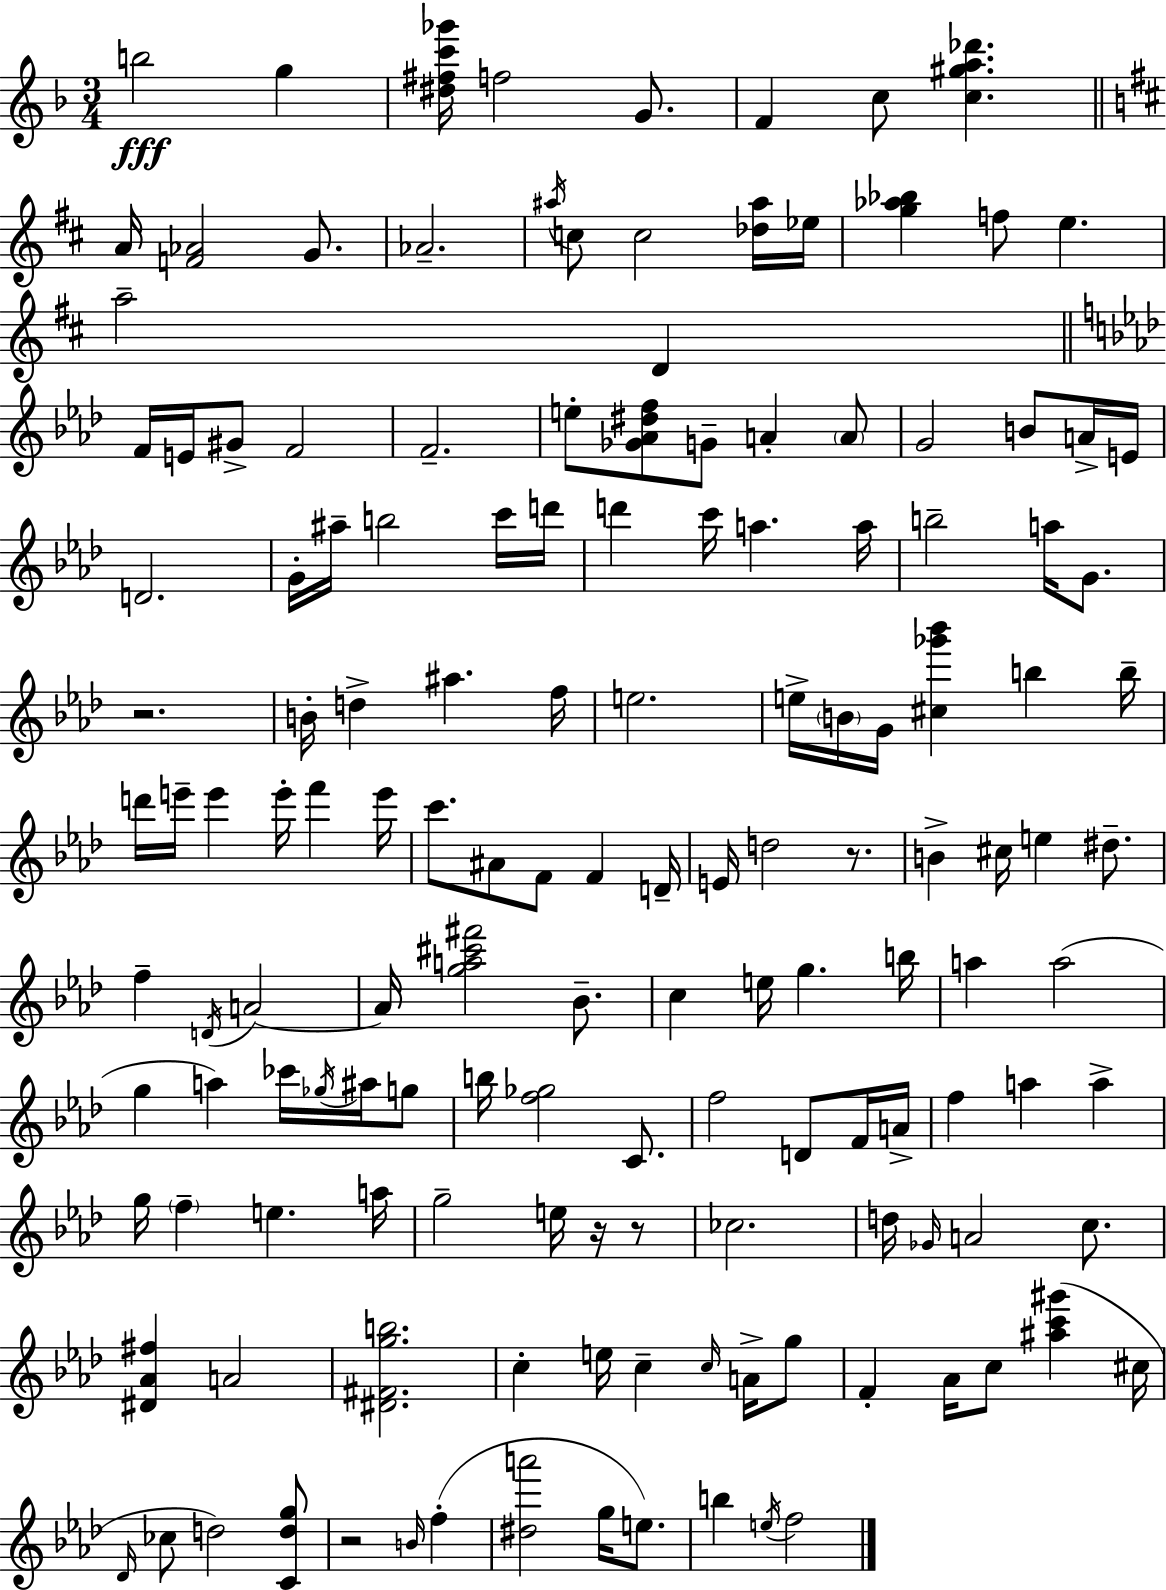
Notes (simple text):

B5/h G5/q [D#5,F#5,C6,Gb6]/s F5/h G4/e. F4/q C5/e [C5,G#5,A5,Db6]/q. A4/s [F4,Ab4]/h G4/e. Ab4/h. {A#5/s} C5/e C5/h [Db5,A#5]/s Eb5/s [G5,Ab5,Bb5]/q F5/e E5/q. A5/h D4/q F4/s E4/s G#4/e F4/h F4/h. E5/e [Gb4,Ab4,D#5,F5]/e G4/e A4/q A4/e G4/h B4/e A4/s E4/s D4/h. G4/s A#5/s B5/h C6/s D6/s D6/q C6/s A5/q. A5/s B5/h A5/s G4/e. R/h. B4/s D5/q A#5/q. F5/s E5/h. E5/s B4/s G4/s [C#5,Gb6,Bb6]/q B5/q B5/s D6/s E6/s E6/q E6/s F6/q E6/s C6/e. A#4/e F4/e F4/q D4/s E4/s D5/h R/e. B4/q C#5/s E5/q D#5/e. F5/q {D4/s} A4/h A4/s [G5,A5,C#6,F#6]/h Bb4/e. C5/q E5/s G5/q. B5/s A5/q A5/h G5/q A5/q Cb6/s {Gb5/s} A#5/s G5/e B5/s [F5,Gb5]/h C4/e. F5/h D4/e F4/s A4/s F5/q A5/q A5/q G5/s F5/q E5/q. A5/s G5/h E5/s R/s R/e Cb5/h. D5/s {Gb4/s} A4/h C5/e. [D#4,Ab4,F#5]/q A4/h [D#4,F#4,G5,B5]/h. C5/q E5/s C5/q {C5/s} A4/s G5/e F4/q Ab4/s C5/e [A#5,C6,G#6]/q C#5/s {Db4/s} Cb5/e D5/h [C4,D5,G5]/e R/h {B4/s} F5/q [D#5,A6]/h G5/s E5/e. B5/q {E5/s} F5/h